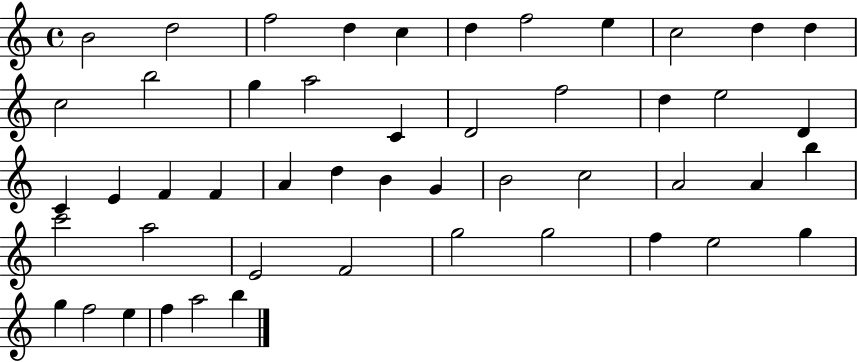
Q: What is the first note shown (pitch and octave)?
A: B4